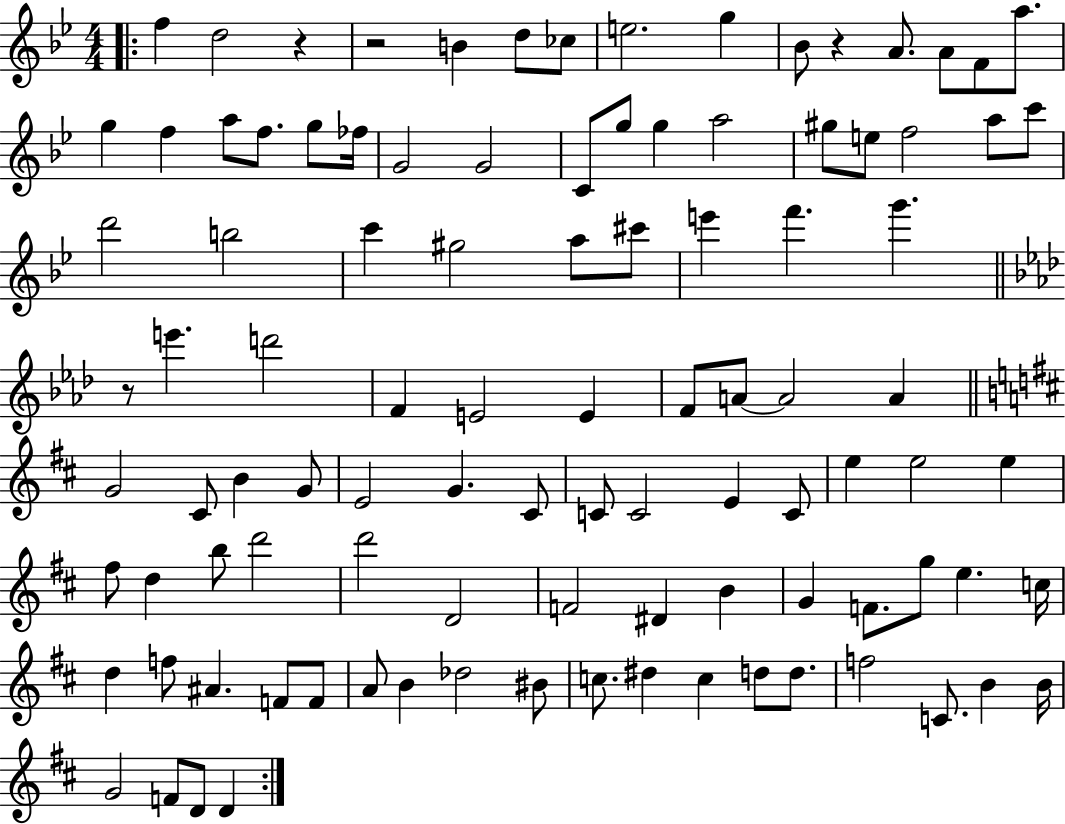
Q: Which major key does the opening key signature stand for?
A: Bb major